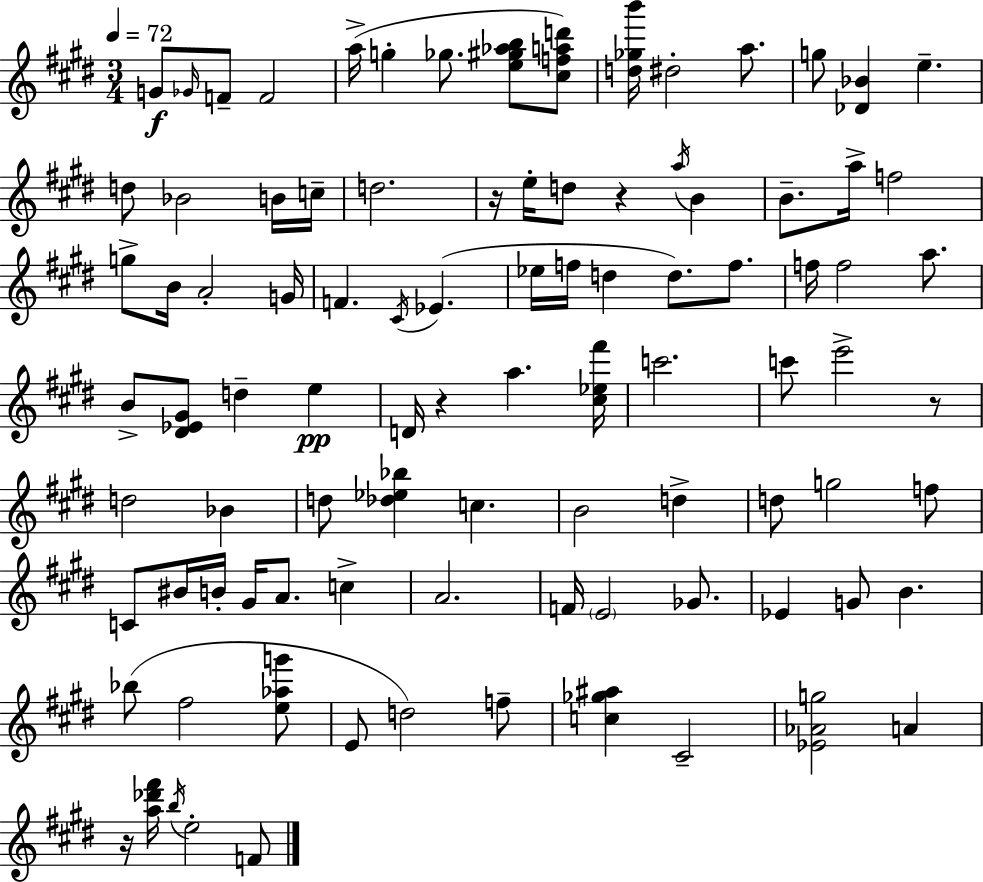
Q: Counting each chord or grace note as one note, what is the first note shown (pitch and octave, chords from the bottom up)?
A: G4